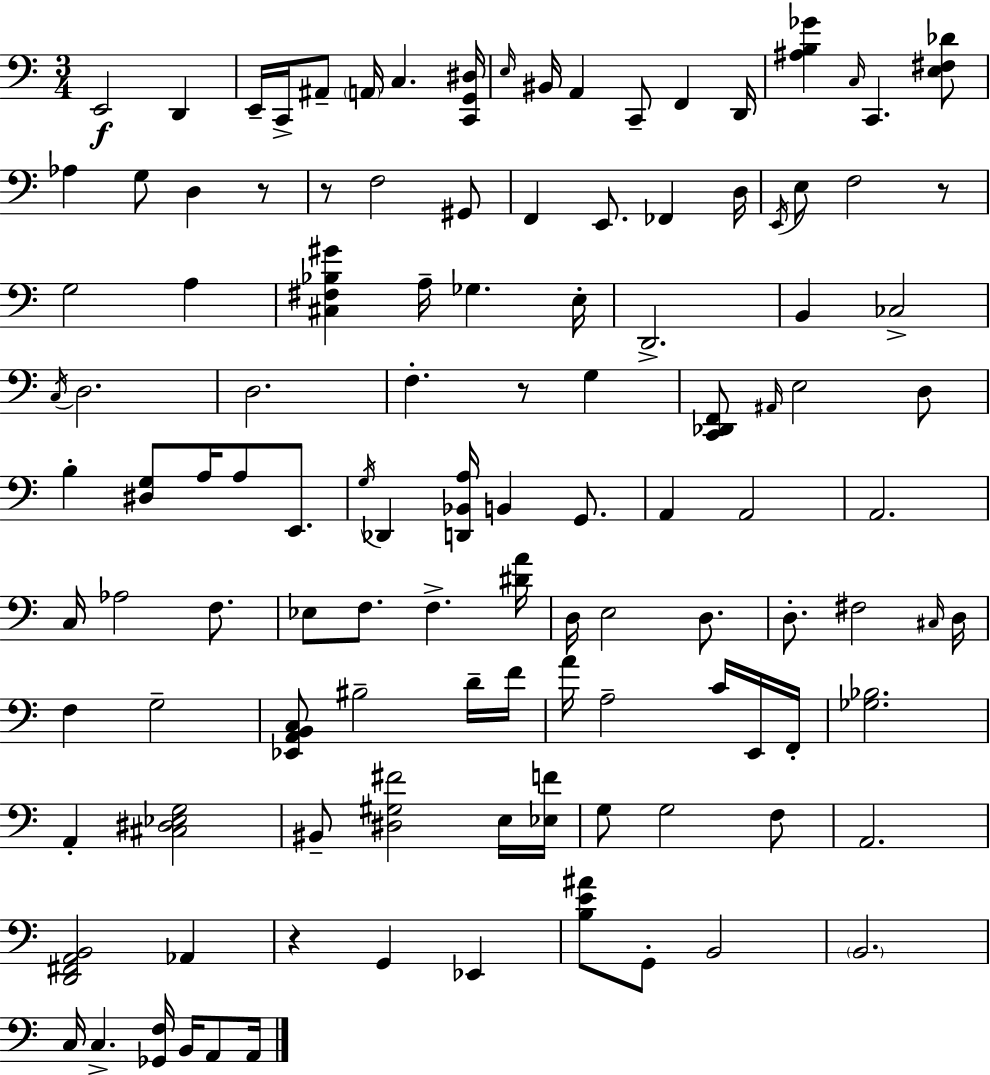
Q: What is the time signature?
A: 3/4